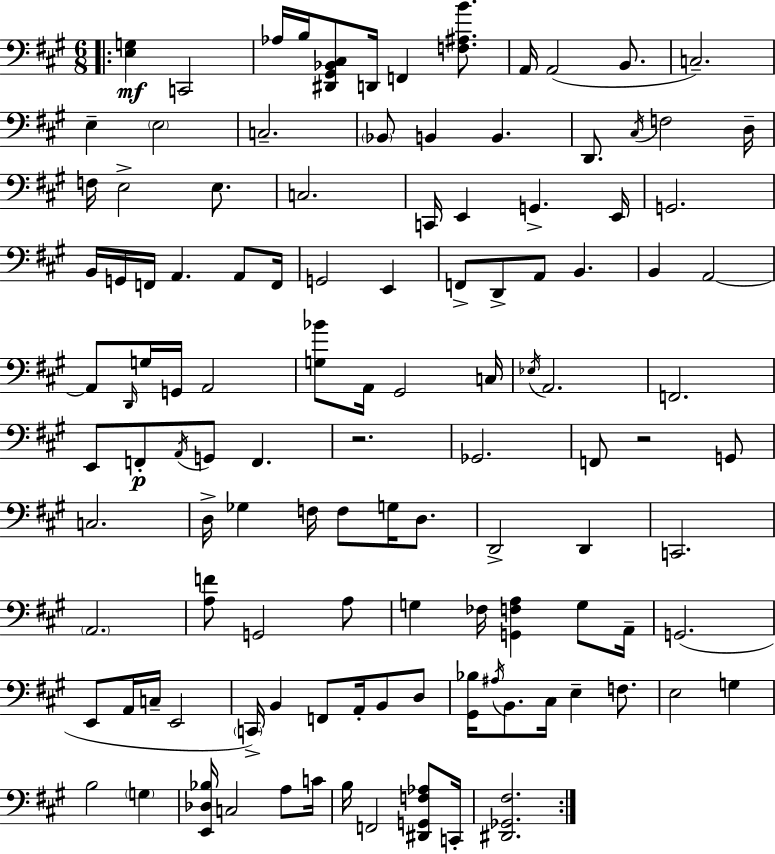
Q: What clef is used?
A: bass